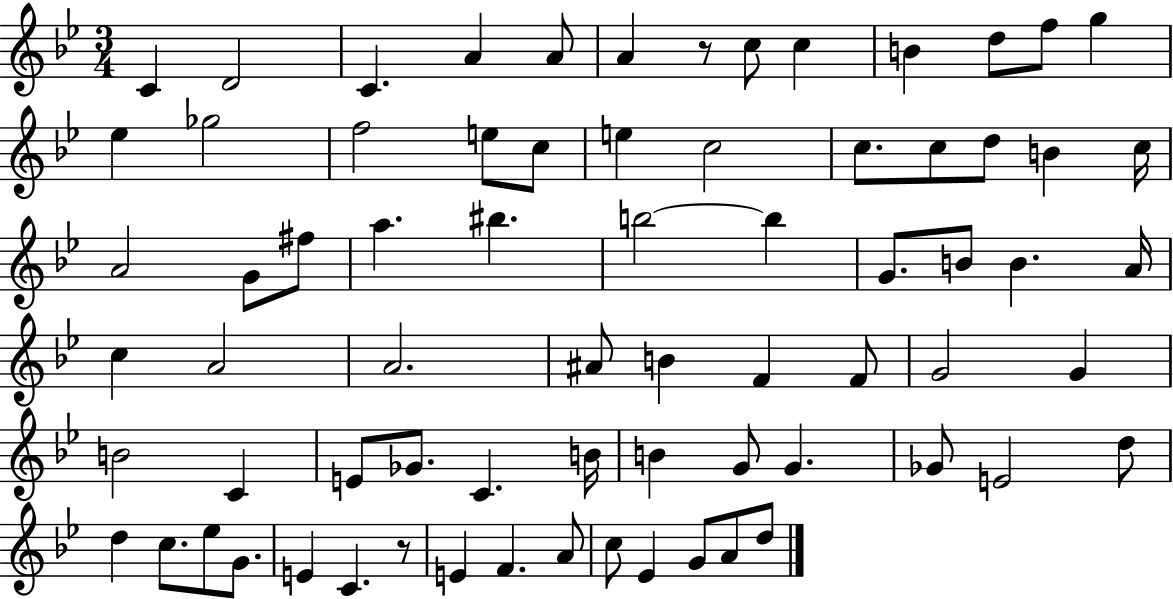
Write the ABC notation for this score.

X:1
T:
M:3/4
L:1/8
K:Bb
C2 D4 | C3 A2 A | A2 z c c2 | =B2 d f g2 |
e2 _g4 | f4 =e c | =e2 c4 | c3/2 c d =B2 c/2 |
A4 G ^f | a3 ^b3 | =b4- =b2 | G3/2 =B =B3 A/2 |
c2 A4 | A6 | ^A =B2 F2 F | G4 G2 |
=B4 C2 | =E _G3/2 C3 =B/2 | =B2 G G3 | _G =E4 d |
d2 c3/2 e G3/2 | =E2 C3 z | =E2 F3 A | c E2 G A d |]